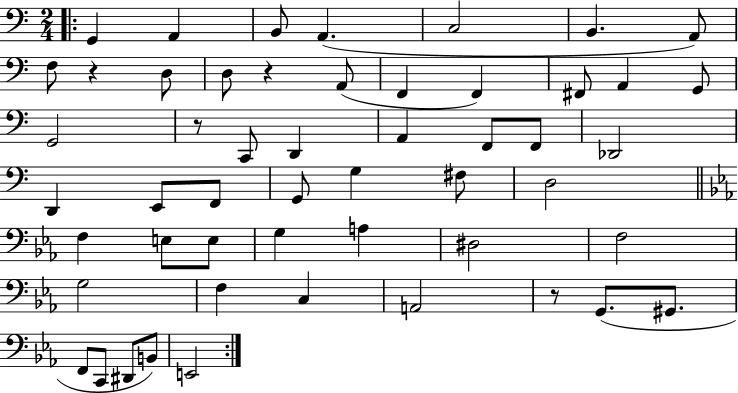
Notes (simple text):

G2/q A2/q B2/e A2/q. C3/h B2/q. A2/e F3/e R/q D3/e D3/e R/q A2/e F2/q F2/q F#2/e A2/q G2/e G2/h R/e C2/e D2/q A2/q F2/e F2/e Db2/h D2/q E2/e F2/e G2/e G3/q F#3/e D3/h F3/q E3/e E3/e G3/q A3/q D#3/h F3/h G3/h F3/q C3/q A2/h R/e G2/e. G#2/e. F2/e C2/e D#2/e B2/e E2/h